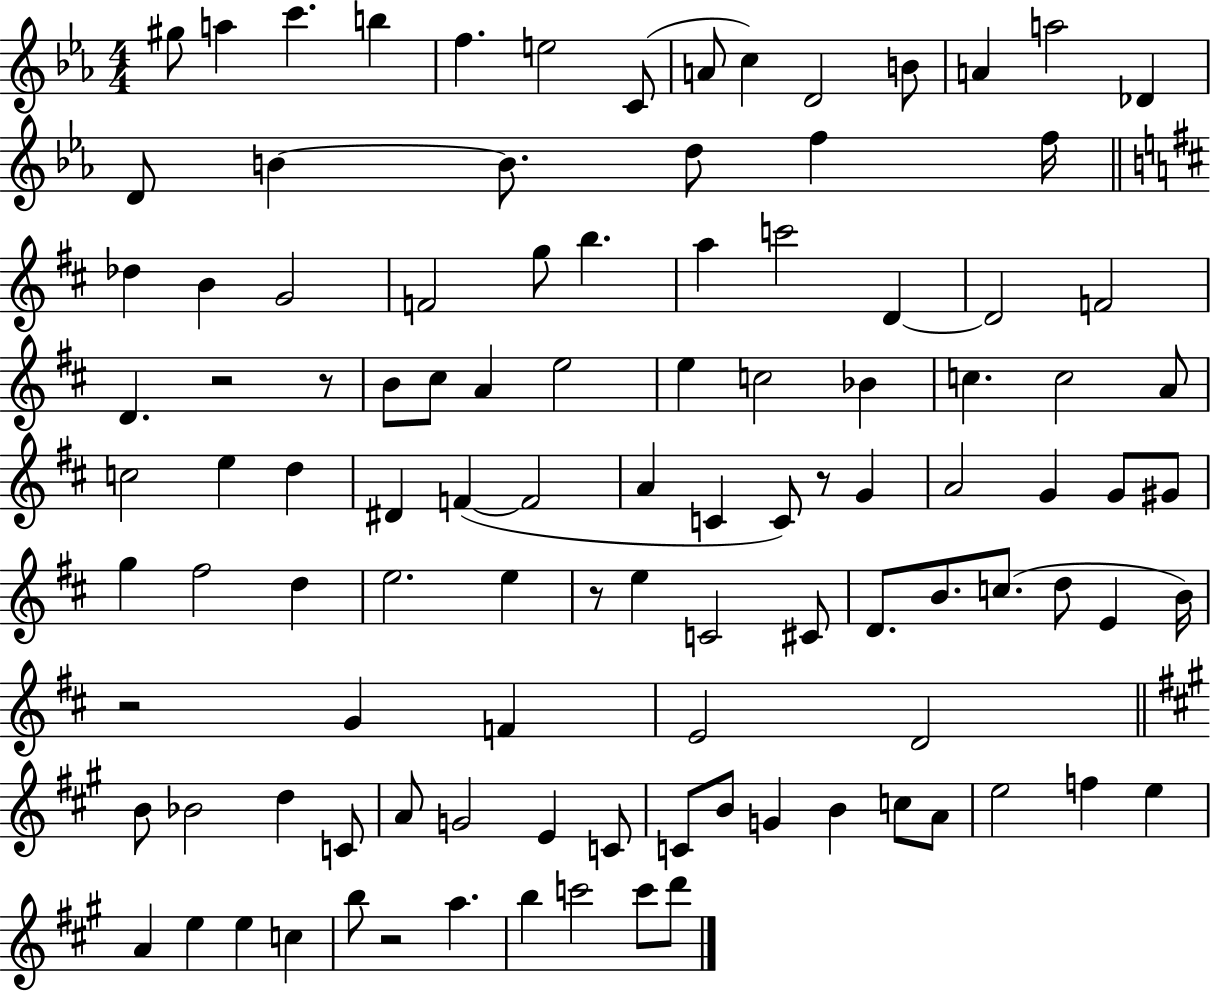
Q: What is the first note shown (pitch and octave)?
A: G#5